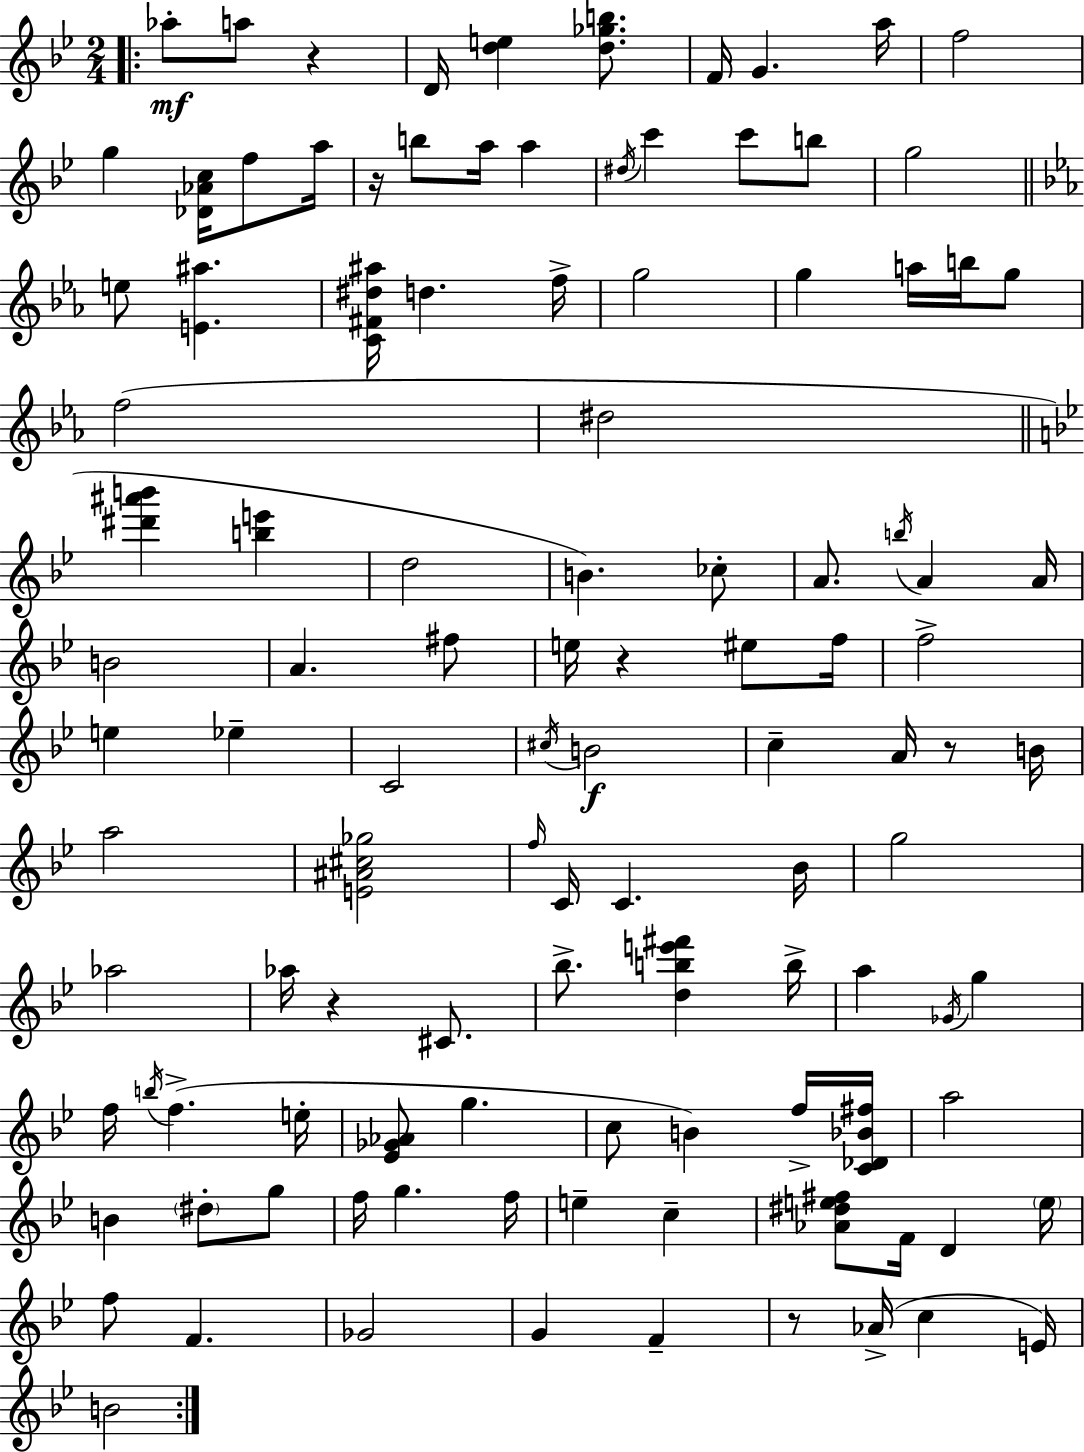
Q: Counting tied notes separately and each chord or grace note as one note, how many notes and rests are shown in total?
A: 111